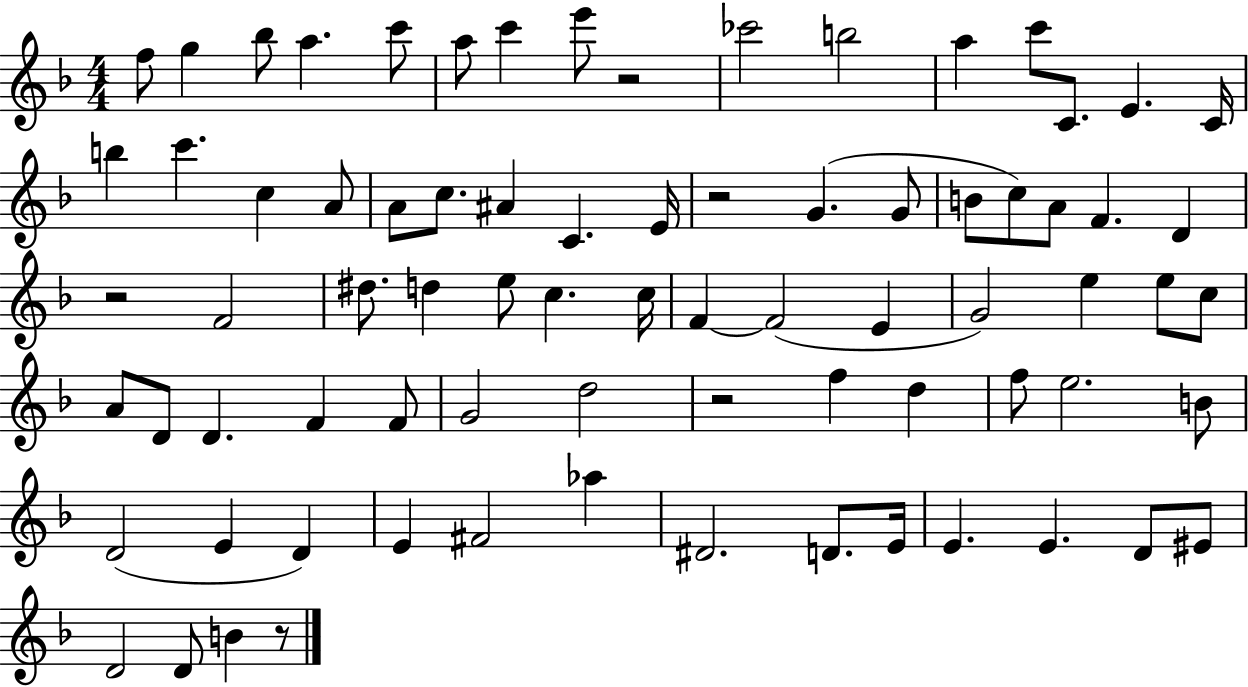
{
  \clef treble
  \numericTimeSignature
  \time 4/4
  \key f \major
  f''8 g''4 bes''8 a''4. c'''8 | a''8 c'''4 e'''8 r2 | ces'''2 b''2 | a''4 c'''8 c'8. e'4. c'16 | \break b''4 c'''4. c''4 a'8 | a'8 c''8. ais'4 c'4. e'16 | r2 g'4.( g'8 | b'8 c''8) a'8 f'4. d'4 | \break r2 f'2 | dis''8. d''4 e''8 c''4. c''16 | f'4~ f'2( e'4 | g'2) e''4 e''8 c''8 | \break a'8 d'8 d'4. f'4 f'8 | g'2 d''2 | r2 f''4 d''4 | f''8 e''2. b'8 | \break d'2( e'4 d'4) | e'4 fis'2 aes''4 | dis'2. d'8. e'16 | e'4. e'4. d'8 eis'8 | \break d'2 d'8 b'4 r8 | \bar "|."
}